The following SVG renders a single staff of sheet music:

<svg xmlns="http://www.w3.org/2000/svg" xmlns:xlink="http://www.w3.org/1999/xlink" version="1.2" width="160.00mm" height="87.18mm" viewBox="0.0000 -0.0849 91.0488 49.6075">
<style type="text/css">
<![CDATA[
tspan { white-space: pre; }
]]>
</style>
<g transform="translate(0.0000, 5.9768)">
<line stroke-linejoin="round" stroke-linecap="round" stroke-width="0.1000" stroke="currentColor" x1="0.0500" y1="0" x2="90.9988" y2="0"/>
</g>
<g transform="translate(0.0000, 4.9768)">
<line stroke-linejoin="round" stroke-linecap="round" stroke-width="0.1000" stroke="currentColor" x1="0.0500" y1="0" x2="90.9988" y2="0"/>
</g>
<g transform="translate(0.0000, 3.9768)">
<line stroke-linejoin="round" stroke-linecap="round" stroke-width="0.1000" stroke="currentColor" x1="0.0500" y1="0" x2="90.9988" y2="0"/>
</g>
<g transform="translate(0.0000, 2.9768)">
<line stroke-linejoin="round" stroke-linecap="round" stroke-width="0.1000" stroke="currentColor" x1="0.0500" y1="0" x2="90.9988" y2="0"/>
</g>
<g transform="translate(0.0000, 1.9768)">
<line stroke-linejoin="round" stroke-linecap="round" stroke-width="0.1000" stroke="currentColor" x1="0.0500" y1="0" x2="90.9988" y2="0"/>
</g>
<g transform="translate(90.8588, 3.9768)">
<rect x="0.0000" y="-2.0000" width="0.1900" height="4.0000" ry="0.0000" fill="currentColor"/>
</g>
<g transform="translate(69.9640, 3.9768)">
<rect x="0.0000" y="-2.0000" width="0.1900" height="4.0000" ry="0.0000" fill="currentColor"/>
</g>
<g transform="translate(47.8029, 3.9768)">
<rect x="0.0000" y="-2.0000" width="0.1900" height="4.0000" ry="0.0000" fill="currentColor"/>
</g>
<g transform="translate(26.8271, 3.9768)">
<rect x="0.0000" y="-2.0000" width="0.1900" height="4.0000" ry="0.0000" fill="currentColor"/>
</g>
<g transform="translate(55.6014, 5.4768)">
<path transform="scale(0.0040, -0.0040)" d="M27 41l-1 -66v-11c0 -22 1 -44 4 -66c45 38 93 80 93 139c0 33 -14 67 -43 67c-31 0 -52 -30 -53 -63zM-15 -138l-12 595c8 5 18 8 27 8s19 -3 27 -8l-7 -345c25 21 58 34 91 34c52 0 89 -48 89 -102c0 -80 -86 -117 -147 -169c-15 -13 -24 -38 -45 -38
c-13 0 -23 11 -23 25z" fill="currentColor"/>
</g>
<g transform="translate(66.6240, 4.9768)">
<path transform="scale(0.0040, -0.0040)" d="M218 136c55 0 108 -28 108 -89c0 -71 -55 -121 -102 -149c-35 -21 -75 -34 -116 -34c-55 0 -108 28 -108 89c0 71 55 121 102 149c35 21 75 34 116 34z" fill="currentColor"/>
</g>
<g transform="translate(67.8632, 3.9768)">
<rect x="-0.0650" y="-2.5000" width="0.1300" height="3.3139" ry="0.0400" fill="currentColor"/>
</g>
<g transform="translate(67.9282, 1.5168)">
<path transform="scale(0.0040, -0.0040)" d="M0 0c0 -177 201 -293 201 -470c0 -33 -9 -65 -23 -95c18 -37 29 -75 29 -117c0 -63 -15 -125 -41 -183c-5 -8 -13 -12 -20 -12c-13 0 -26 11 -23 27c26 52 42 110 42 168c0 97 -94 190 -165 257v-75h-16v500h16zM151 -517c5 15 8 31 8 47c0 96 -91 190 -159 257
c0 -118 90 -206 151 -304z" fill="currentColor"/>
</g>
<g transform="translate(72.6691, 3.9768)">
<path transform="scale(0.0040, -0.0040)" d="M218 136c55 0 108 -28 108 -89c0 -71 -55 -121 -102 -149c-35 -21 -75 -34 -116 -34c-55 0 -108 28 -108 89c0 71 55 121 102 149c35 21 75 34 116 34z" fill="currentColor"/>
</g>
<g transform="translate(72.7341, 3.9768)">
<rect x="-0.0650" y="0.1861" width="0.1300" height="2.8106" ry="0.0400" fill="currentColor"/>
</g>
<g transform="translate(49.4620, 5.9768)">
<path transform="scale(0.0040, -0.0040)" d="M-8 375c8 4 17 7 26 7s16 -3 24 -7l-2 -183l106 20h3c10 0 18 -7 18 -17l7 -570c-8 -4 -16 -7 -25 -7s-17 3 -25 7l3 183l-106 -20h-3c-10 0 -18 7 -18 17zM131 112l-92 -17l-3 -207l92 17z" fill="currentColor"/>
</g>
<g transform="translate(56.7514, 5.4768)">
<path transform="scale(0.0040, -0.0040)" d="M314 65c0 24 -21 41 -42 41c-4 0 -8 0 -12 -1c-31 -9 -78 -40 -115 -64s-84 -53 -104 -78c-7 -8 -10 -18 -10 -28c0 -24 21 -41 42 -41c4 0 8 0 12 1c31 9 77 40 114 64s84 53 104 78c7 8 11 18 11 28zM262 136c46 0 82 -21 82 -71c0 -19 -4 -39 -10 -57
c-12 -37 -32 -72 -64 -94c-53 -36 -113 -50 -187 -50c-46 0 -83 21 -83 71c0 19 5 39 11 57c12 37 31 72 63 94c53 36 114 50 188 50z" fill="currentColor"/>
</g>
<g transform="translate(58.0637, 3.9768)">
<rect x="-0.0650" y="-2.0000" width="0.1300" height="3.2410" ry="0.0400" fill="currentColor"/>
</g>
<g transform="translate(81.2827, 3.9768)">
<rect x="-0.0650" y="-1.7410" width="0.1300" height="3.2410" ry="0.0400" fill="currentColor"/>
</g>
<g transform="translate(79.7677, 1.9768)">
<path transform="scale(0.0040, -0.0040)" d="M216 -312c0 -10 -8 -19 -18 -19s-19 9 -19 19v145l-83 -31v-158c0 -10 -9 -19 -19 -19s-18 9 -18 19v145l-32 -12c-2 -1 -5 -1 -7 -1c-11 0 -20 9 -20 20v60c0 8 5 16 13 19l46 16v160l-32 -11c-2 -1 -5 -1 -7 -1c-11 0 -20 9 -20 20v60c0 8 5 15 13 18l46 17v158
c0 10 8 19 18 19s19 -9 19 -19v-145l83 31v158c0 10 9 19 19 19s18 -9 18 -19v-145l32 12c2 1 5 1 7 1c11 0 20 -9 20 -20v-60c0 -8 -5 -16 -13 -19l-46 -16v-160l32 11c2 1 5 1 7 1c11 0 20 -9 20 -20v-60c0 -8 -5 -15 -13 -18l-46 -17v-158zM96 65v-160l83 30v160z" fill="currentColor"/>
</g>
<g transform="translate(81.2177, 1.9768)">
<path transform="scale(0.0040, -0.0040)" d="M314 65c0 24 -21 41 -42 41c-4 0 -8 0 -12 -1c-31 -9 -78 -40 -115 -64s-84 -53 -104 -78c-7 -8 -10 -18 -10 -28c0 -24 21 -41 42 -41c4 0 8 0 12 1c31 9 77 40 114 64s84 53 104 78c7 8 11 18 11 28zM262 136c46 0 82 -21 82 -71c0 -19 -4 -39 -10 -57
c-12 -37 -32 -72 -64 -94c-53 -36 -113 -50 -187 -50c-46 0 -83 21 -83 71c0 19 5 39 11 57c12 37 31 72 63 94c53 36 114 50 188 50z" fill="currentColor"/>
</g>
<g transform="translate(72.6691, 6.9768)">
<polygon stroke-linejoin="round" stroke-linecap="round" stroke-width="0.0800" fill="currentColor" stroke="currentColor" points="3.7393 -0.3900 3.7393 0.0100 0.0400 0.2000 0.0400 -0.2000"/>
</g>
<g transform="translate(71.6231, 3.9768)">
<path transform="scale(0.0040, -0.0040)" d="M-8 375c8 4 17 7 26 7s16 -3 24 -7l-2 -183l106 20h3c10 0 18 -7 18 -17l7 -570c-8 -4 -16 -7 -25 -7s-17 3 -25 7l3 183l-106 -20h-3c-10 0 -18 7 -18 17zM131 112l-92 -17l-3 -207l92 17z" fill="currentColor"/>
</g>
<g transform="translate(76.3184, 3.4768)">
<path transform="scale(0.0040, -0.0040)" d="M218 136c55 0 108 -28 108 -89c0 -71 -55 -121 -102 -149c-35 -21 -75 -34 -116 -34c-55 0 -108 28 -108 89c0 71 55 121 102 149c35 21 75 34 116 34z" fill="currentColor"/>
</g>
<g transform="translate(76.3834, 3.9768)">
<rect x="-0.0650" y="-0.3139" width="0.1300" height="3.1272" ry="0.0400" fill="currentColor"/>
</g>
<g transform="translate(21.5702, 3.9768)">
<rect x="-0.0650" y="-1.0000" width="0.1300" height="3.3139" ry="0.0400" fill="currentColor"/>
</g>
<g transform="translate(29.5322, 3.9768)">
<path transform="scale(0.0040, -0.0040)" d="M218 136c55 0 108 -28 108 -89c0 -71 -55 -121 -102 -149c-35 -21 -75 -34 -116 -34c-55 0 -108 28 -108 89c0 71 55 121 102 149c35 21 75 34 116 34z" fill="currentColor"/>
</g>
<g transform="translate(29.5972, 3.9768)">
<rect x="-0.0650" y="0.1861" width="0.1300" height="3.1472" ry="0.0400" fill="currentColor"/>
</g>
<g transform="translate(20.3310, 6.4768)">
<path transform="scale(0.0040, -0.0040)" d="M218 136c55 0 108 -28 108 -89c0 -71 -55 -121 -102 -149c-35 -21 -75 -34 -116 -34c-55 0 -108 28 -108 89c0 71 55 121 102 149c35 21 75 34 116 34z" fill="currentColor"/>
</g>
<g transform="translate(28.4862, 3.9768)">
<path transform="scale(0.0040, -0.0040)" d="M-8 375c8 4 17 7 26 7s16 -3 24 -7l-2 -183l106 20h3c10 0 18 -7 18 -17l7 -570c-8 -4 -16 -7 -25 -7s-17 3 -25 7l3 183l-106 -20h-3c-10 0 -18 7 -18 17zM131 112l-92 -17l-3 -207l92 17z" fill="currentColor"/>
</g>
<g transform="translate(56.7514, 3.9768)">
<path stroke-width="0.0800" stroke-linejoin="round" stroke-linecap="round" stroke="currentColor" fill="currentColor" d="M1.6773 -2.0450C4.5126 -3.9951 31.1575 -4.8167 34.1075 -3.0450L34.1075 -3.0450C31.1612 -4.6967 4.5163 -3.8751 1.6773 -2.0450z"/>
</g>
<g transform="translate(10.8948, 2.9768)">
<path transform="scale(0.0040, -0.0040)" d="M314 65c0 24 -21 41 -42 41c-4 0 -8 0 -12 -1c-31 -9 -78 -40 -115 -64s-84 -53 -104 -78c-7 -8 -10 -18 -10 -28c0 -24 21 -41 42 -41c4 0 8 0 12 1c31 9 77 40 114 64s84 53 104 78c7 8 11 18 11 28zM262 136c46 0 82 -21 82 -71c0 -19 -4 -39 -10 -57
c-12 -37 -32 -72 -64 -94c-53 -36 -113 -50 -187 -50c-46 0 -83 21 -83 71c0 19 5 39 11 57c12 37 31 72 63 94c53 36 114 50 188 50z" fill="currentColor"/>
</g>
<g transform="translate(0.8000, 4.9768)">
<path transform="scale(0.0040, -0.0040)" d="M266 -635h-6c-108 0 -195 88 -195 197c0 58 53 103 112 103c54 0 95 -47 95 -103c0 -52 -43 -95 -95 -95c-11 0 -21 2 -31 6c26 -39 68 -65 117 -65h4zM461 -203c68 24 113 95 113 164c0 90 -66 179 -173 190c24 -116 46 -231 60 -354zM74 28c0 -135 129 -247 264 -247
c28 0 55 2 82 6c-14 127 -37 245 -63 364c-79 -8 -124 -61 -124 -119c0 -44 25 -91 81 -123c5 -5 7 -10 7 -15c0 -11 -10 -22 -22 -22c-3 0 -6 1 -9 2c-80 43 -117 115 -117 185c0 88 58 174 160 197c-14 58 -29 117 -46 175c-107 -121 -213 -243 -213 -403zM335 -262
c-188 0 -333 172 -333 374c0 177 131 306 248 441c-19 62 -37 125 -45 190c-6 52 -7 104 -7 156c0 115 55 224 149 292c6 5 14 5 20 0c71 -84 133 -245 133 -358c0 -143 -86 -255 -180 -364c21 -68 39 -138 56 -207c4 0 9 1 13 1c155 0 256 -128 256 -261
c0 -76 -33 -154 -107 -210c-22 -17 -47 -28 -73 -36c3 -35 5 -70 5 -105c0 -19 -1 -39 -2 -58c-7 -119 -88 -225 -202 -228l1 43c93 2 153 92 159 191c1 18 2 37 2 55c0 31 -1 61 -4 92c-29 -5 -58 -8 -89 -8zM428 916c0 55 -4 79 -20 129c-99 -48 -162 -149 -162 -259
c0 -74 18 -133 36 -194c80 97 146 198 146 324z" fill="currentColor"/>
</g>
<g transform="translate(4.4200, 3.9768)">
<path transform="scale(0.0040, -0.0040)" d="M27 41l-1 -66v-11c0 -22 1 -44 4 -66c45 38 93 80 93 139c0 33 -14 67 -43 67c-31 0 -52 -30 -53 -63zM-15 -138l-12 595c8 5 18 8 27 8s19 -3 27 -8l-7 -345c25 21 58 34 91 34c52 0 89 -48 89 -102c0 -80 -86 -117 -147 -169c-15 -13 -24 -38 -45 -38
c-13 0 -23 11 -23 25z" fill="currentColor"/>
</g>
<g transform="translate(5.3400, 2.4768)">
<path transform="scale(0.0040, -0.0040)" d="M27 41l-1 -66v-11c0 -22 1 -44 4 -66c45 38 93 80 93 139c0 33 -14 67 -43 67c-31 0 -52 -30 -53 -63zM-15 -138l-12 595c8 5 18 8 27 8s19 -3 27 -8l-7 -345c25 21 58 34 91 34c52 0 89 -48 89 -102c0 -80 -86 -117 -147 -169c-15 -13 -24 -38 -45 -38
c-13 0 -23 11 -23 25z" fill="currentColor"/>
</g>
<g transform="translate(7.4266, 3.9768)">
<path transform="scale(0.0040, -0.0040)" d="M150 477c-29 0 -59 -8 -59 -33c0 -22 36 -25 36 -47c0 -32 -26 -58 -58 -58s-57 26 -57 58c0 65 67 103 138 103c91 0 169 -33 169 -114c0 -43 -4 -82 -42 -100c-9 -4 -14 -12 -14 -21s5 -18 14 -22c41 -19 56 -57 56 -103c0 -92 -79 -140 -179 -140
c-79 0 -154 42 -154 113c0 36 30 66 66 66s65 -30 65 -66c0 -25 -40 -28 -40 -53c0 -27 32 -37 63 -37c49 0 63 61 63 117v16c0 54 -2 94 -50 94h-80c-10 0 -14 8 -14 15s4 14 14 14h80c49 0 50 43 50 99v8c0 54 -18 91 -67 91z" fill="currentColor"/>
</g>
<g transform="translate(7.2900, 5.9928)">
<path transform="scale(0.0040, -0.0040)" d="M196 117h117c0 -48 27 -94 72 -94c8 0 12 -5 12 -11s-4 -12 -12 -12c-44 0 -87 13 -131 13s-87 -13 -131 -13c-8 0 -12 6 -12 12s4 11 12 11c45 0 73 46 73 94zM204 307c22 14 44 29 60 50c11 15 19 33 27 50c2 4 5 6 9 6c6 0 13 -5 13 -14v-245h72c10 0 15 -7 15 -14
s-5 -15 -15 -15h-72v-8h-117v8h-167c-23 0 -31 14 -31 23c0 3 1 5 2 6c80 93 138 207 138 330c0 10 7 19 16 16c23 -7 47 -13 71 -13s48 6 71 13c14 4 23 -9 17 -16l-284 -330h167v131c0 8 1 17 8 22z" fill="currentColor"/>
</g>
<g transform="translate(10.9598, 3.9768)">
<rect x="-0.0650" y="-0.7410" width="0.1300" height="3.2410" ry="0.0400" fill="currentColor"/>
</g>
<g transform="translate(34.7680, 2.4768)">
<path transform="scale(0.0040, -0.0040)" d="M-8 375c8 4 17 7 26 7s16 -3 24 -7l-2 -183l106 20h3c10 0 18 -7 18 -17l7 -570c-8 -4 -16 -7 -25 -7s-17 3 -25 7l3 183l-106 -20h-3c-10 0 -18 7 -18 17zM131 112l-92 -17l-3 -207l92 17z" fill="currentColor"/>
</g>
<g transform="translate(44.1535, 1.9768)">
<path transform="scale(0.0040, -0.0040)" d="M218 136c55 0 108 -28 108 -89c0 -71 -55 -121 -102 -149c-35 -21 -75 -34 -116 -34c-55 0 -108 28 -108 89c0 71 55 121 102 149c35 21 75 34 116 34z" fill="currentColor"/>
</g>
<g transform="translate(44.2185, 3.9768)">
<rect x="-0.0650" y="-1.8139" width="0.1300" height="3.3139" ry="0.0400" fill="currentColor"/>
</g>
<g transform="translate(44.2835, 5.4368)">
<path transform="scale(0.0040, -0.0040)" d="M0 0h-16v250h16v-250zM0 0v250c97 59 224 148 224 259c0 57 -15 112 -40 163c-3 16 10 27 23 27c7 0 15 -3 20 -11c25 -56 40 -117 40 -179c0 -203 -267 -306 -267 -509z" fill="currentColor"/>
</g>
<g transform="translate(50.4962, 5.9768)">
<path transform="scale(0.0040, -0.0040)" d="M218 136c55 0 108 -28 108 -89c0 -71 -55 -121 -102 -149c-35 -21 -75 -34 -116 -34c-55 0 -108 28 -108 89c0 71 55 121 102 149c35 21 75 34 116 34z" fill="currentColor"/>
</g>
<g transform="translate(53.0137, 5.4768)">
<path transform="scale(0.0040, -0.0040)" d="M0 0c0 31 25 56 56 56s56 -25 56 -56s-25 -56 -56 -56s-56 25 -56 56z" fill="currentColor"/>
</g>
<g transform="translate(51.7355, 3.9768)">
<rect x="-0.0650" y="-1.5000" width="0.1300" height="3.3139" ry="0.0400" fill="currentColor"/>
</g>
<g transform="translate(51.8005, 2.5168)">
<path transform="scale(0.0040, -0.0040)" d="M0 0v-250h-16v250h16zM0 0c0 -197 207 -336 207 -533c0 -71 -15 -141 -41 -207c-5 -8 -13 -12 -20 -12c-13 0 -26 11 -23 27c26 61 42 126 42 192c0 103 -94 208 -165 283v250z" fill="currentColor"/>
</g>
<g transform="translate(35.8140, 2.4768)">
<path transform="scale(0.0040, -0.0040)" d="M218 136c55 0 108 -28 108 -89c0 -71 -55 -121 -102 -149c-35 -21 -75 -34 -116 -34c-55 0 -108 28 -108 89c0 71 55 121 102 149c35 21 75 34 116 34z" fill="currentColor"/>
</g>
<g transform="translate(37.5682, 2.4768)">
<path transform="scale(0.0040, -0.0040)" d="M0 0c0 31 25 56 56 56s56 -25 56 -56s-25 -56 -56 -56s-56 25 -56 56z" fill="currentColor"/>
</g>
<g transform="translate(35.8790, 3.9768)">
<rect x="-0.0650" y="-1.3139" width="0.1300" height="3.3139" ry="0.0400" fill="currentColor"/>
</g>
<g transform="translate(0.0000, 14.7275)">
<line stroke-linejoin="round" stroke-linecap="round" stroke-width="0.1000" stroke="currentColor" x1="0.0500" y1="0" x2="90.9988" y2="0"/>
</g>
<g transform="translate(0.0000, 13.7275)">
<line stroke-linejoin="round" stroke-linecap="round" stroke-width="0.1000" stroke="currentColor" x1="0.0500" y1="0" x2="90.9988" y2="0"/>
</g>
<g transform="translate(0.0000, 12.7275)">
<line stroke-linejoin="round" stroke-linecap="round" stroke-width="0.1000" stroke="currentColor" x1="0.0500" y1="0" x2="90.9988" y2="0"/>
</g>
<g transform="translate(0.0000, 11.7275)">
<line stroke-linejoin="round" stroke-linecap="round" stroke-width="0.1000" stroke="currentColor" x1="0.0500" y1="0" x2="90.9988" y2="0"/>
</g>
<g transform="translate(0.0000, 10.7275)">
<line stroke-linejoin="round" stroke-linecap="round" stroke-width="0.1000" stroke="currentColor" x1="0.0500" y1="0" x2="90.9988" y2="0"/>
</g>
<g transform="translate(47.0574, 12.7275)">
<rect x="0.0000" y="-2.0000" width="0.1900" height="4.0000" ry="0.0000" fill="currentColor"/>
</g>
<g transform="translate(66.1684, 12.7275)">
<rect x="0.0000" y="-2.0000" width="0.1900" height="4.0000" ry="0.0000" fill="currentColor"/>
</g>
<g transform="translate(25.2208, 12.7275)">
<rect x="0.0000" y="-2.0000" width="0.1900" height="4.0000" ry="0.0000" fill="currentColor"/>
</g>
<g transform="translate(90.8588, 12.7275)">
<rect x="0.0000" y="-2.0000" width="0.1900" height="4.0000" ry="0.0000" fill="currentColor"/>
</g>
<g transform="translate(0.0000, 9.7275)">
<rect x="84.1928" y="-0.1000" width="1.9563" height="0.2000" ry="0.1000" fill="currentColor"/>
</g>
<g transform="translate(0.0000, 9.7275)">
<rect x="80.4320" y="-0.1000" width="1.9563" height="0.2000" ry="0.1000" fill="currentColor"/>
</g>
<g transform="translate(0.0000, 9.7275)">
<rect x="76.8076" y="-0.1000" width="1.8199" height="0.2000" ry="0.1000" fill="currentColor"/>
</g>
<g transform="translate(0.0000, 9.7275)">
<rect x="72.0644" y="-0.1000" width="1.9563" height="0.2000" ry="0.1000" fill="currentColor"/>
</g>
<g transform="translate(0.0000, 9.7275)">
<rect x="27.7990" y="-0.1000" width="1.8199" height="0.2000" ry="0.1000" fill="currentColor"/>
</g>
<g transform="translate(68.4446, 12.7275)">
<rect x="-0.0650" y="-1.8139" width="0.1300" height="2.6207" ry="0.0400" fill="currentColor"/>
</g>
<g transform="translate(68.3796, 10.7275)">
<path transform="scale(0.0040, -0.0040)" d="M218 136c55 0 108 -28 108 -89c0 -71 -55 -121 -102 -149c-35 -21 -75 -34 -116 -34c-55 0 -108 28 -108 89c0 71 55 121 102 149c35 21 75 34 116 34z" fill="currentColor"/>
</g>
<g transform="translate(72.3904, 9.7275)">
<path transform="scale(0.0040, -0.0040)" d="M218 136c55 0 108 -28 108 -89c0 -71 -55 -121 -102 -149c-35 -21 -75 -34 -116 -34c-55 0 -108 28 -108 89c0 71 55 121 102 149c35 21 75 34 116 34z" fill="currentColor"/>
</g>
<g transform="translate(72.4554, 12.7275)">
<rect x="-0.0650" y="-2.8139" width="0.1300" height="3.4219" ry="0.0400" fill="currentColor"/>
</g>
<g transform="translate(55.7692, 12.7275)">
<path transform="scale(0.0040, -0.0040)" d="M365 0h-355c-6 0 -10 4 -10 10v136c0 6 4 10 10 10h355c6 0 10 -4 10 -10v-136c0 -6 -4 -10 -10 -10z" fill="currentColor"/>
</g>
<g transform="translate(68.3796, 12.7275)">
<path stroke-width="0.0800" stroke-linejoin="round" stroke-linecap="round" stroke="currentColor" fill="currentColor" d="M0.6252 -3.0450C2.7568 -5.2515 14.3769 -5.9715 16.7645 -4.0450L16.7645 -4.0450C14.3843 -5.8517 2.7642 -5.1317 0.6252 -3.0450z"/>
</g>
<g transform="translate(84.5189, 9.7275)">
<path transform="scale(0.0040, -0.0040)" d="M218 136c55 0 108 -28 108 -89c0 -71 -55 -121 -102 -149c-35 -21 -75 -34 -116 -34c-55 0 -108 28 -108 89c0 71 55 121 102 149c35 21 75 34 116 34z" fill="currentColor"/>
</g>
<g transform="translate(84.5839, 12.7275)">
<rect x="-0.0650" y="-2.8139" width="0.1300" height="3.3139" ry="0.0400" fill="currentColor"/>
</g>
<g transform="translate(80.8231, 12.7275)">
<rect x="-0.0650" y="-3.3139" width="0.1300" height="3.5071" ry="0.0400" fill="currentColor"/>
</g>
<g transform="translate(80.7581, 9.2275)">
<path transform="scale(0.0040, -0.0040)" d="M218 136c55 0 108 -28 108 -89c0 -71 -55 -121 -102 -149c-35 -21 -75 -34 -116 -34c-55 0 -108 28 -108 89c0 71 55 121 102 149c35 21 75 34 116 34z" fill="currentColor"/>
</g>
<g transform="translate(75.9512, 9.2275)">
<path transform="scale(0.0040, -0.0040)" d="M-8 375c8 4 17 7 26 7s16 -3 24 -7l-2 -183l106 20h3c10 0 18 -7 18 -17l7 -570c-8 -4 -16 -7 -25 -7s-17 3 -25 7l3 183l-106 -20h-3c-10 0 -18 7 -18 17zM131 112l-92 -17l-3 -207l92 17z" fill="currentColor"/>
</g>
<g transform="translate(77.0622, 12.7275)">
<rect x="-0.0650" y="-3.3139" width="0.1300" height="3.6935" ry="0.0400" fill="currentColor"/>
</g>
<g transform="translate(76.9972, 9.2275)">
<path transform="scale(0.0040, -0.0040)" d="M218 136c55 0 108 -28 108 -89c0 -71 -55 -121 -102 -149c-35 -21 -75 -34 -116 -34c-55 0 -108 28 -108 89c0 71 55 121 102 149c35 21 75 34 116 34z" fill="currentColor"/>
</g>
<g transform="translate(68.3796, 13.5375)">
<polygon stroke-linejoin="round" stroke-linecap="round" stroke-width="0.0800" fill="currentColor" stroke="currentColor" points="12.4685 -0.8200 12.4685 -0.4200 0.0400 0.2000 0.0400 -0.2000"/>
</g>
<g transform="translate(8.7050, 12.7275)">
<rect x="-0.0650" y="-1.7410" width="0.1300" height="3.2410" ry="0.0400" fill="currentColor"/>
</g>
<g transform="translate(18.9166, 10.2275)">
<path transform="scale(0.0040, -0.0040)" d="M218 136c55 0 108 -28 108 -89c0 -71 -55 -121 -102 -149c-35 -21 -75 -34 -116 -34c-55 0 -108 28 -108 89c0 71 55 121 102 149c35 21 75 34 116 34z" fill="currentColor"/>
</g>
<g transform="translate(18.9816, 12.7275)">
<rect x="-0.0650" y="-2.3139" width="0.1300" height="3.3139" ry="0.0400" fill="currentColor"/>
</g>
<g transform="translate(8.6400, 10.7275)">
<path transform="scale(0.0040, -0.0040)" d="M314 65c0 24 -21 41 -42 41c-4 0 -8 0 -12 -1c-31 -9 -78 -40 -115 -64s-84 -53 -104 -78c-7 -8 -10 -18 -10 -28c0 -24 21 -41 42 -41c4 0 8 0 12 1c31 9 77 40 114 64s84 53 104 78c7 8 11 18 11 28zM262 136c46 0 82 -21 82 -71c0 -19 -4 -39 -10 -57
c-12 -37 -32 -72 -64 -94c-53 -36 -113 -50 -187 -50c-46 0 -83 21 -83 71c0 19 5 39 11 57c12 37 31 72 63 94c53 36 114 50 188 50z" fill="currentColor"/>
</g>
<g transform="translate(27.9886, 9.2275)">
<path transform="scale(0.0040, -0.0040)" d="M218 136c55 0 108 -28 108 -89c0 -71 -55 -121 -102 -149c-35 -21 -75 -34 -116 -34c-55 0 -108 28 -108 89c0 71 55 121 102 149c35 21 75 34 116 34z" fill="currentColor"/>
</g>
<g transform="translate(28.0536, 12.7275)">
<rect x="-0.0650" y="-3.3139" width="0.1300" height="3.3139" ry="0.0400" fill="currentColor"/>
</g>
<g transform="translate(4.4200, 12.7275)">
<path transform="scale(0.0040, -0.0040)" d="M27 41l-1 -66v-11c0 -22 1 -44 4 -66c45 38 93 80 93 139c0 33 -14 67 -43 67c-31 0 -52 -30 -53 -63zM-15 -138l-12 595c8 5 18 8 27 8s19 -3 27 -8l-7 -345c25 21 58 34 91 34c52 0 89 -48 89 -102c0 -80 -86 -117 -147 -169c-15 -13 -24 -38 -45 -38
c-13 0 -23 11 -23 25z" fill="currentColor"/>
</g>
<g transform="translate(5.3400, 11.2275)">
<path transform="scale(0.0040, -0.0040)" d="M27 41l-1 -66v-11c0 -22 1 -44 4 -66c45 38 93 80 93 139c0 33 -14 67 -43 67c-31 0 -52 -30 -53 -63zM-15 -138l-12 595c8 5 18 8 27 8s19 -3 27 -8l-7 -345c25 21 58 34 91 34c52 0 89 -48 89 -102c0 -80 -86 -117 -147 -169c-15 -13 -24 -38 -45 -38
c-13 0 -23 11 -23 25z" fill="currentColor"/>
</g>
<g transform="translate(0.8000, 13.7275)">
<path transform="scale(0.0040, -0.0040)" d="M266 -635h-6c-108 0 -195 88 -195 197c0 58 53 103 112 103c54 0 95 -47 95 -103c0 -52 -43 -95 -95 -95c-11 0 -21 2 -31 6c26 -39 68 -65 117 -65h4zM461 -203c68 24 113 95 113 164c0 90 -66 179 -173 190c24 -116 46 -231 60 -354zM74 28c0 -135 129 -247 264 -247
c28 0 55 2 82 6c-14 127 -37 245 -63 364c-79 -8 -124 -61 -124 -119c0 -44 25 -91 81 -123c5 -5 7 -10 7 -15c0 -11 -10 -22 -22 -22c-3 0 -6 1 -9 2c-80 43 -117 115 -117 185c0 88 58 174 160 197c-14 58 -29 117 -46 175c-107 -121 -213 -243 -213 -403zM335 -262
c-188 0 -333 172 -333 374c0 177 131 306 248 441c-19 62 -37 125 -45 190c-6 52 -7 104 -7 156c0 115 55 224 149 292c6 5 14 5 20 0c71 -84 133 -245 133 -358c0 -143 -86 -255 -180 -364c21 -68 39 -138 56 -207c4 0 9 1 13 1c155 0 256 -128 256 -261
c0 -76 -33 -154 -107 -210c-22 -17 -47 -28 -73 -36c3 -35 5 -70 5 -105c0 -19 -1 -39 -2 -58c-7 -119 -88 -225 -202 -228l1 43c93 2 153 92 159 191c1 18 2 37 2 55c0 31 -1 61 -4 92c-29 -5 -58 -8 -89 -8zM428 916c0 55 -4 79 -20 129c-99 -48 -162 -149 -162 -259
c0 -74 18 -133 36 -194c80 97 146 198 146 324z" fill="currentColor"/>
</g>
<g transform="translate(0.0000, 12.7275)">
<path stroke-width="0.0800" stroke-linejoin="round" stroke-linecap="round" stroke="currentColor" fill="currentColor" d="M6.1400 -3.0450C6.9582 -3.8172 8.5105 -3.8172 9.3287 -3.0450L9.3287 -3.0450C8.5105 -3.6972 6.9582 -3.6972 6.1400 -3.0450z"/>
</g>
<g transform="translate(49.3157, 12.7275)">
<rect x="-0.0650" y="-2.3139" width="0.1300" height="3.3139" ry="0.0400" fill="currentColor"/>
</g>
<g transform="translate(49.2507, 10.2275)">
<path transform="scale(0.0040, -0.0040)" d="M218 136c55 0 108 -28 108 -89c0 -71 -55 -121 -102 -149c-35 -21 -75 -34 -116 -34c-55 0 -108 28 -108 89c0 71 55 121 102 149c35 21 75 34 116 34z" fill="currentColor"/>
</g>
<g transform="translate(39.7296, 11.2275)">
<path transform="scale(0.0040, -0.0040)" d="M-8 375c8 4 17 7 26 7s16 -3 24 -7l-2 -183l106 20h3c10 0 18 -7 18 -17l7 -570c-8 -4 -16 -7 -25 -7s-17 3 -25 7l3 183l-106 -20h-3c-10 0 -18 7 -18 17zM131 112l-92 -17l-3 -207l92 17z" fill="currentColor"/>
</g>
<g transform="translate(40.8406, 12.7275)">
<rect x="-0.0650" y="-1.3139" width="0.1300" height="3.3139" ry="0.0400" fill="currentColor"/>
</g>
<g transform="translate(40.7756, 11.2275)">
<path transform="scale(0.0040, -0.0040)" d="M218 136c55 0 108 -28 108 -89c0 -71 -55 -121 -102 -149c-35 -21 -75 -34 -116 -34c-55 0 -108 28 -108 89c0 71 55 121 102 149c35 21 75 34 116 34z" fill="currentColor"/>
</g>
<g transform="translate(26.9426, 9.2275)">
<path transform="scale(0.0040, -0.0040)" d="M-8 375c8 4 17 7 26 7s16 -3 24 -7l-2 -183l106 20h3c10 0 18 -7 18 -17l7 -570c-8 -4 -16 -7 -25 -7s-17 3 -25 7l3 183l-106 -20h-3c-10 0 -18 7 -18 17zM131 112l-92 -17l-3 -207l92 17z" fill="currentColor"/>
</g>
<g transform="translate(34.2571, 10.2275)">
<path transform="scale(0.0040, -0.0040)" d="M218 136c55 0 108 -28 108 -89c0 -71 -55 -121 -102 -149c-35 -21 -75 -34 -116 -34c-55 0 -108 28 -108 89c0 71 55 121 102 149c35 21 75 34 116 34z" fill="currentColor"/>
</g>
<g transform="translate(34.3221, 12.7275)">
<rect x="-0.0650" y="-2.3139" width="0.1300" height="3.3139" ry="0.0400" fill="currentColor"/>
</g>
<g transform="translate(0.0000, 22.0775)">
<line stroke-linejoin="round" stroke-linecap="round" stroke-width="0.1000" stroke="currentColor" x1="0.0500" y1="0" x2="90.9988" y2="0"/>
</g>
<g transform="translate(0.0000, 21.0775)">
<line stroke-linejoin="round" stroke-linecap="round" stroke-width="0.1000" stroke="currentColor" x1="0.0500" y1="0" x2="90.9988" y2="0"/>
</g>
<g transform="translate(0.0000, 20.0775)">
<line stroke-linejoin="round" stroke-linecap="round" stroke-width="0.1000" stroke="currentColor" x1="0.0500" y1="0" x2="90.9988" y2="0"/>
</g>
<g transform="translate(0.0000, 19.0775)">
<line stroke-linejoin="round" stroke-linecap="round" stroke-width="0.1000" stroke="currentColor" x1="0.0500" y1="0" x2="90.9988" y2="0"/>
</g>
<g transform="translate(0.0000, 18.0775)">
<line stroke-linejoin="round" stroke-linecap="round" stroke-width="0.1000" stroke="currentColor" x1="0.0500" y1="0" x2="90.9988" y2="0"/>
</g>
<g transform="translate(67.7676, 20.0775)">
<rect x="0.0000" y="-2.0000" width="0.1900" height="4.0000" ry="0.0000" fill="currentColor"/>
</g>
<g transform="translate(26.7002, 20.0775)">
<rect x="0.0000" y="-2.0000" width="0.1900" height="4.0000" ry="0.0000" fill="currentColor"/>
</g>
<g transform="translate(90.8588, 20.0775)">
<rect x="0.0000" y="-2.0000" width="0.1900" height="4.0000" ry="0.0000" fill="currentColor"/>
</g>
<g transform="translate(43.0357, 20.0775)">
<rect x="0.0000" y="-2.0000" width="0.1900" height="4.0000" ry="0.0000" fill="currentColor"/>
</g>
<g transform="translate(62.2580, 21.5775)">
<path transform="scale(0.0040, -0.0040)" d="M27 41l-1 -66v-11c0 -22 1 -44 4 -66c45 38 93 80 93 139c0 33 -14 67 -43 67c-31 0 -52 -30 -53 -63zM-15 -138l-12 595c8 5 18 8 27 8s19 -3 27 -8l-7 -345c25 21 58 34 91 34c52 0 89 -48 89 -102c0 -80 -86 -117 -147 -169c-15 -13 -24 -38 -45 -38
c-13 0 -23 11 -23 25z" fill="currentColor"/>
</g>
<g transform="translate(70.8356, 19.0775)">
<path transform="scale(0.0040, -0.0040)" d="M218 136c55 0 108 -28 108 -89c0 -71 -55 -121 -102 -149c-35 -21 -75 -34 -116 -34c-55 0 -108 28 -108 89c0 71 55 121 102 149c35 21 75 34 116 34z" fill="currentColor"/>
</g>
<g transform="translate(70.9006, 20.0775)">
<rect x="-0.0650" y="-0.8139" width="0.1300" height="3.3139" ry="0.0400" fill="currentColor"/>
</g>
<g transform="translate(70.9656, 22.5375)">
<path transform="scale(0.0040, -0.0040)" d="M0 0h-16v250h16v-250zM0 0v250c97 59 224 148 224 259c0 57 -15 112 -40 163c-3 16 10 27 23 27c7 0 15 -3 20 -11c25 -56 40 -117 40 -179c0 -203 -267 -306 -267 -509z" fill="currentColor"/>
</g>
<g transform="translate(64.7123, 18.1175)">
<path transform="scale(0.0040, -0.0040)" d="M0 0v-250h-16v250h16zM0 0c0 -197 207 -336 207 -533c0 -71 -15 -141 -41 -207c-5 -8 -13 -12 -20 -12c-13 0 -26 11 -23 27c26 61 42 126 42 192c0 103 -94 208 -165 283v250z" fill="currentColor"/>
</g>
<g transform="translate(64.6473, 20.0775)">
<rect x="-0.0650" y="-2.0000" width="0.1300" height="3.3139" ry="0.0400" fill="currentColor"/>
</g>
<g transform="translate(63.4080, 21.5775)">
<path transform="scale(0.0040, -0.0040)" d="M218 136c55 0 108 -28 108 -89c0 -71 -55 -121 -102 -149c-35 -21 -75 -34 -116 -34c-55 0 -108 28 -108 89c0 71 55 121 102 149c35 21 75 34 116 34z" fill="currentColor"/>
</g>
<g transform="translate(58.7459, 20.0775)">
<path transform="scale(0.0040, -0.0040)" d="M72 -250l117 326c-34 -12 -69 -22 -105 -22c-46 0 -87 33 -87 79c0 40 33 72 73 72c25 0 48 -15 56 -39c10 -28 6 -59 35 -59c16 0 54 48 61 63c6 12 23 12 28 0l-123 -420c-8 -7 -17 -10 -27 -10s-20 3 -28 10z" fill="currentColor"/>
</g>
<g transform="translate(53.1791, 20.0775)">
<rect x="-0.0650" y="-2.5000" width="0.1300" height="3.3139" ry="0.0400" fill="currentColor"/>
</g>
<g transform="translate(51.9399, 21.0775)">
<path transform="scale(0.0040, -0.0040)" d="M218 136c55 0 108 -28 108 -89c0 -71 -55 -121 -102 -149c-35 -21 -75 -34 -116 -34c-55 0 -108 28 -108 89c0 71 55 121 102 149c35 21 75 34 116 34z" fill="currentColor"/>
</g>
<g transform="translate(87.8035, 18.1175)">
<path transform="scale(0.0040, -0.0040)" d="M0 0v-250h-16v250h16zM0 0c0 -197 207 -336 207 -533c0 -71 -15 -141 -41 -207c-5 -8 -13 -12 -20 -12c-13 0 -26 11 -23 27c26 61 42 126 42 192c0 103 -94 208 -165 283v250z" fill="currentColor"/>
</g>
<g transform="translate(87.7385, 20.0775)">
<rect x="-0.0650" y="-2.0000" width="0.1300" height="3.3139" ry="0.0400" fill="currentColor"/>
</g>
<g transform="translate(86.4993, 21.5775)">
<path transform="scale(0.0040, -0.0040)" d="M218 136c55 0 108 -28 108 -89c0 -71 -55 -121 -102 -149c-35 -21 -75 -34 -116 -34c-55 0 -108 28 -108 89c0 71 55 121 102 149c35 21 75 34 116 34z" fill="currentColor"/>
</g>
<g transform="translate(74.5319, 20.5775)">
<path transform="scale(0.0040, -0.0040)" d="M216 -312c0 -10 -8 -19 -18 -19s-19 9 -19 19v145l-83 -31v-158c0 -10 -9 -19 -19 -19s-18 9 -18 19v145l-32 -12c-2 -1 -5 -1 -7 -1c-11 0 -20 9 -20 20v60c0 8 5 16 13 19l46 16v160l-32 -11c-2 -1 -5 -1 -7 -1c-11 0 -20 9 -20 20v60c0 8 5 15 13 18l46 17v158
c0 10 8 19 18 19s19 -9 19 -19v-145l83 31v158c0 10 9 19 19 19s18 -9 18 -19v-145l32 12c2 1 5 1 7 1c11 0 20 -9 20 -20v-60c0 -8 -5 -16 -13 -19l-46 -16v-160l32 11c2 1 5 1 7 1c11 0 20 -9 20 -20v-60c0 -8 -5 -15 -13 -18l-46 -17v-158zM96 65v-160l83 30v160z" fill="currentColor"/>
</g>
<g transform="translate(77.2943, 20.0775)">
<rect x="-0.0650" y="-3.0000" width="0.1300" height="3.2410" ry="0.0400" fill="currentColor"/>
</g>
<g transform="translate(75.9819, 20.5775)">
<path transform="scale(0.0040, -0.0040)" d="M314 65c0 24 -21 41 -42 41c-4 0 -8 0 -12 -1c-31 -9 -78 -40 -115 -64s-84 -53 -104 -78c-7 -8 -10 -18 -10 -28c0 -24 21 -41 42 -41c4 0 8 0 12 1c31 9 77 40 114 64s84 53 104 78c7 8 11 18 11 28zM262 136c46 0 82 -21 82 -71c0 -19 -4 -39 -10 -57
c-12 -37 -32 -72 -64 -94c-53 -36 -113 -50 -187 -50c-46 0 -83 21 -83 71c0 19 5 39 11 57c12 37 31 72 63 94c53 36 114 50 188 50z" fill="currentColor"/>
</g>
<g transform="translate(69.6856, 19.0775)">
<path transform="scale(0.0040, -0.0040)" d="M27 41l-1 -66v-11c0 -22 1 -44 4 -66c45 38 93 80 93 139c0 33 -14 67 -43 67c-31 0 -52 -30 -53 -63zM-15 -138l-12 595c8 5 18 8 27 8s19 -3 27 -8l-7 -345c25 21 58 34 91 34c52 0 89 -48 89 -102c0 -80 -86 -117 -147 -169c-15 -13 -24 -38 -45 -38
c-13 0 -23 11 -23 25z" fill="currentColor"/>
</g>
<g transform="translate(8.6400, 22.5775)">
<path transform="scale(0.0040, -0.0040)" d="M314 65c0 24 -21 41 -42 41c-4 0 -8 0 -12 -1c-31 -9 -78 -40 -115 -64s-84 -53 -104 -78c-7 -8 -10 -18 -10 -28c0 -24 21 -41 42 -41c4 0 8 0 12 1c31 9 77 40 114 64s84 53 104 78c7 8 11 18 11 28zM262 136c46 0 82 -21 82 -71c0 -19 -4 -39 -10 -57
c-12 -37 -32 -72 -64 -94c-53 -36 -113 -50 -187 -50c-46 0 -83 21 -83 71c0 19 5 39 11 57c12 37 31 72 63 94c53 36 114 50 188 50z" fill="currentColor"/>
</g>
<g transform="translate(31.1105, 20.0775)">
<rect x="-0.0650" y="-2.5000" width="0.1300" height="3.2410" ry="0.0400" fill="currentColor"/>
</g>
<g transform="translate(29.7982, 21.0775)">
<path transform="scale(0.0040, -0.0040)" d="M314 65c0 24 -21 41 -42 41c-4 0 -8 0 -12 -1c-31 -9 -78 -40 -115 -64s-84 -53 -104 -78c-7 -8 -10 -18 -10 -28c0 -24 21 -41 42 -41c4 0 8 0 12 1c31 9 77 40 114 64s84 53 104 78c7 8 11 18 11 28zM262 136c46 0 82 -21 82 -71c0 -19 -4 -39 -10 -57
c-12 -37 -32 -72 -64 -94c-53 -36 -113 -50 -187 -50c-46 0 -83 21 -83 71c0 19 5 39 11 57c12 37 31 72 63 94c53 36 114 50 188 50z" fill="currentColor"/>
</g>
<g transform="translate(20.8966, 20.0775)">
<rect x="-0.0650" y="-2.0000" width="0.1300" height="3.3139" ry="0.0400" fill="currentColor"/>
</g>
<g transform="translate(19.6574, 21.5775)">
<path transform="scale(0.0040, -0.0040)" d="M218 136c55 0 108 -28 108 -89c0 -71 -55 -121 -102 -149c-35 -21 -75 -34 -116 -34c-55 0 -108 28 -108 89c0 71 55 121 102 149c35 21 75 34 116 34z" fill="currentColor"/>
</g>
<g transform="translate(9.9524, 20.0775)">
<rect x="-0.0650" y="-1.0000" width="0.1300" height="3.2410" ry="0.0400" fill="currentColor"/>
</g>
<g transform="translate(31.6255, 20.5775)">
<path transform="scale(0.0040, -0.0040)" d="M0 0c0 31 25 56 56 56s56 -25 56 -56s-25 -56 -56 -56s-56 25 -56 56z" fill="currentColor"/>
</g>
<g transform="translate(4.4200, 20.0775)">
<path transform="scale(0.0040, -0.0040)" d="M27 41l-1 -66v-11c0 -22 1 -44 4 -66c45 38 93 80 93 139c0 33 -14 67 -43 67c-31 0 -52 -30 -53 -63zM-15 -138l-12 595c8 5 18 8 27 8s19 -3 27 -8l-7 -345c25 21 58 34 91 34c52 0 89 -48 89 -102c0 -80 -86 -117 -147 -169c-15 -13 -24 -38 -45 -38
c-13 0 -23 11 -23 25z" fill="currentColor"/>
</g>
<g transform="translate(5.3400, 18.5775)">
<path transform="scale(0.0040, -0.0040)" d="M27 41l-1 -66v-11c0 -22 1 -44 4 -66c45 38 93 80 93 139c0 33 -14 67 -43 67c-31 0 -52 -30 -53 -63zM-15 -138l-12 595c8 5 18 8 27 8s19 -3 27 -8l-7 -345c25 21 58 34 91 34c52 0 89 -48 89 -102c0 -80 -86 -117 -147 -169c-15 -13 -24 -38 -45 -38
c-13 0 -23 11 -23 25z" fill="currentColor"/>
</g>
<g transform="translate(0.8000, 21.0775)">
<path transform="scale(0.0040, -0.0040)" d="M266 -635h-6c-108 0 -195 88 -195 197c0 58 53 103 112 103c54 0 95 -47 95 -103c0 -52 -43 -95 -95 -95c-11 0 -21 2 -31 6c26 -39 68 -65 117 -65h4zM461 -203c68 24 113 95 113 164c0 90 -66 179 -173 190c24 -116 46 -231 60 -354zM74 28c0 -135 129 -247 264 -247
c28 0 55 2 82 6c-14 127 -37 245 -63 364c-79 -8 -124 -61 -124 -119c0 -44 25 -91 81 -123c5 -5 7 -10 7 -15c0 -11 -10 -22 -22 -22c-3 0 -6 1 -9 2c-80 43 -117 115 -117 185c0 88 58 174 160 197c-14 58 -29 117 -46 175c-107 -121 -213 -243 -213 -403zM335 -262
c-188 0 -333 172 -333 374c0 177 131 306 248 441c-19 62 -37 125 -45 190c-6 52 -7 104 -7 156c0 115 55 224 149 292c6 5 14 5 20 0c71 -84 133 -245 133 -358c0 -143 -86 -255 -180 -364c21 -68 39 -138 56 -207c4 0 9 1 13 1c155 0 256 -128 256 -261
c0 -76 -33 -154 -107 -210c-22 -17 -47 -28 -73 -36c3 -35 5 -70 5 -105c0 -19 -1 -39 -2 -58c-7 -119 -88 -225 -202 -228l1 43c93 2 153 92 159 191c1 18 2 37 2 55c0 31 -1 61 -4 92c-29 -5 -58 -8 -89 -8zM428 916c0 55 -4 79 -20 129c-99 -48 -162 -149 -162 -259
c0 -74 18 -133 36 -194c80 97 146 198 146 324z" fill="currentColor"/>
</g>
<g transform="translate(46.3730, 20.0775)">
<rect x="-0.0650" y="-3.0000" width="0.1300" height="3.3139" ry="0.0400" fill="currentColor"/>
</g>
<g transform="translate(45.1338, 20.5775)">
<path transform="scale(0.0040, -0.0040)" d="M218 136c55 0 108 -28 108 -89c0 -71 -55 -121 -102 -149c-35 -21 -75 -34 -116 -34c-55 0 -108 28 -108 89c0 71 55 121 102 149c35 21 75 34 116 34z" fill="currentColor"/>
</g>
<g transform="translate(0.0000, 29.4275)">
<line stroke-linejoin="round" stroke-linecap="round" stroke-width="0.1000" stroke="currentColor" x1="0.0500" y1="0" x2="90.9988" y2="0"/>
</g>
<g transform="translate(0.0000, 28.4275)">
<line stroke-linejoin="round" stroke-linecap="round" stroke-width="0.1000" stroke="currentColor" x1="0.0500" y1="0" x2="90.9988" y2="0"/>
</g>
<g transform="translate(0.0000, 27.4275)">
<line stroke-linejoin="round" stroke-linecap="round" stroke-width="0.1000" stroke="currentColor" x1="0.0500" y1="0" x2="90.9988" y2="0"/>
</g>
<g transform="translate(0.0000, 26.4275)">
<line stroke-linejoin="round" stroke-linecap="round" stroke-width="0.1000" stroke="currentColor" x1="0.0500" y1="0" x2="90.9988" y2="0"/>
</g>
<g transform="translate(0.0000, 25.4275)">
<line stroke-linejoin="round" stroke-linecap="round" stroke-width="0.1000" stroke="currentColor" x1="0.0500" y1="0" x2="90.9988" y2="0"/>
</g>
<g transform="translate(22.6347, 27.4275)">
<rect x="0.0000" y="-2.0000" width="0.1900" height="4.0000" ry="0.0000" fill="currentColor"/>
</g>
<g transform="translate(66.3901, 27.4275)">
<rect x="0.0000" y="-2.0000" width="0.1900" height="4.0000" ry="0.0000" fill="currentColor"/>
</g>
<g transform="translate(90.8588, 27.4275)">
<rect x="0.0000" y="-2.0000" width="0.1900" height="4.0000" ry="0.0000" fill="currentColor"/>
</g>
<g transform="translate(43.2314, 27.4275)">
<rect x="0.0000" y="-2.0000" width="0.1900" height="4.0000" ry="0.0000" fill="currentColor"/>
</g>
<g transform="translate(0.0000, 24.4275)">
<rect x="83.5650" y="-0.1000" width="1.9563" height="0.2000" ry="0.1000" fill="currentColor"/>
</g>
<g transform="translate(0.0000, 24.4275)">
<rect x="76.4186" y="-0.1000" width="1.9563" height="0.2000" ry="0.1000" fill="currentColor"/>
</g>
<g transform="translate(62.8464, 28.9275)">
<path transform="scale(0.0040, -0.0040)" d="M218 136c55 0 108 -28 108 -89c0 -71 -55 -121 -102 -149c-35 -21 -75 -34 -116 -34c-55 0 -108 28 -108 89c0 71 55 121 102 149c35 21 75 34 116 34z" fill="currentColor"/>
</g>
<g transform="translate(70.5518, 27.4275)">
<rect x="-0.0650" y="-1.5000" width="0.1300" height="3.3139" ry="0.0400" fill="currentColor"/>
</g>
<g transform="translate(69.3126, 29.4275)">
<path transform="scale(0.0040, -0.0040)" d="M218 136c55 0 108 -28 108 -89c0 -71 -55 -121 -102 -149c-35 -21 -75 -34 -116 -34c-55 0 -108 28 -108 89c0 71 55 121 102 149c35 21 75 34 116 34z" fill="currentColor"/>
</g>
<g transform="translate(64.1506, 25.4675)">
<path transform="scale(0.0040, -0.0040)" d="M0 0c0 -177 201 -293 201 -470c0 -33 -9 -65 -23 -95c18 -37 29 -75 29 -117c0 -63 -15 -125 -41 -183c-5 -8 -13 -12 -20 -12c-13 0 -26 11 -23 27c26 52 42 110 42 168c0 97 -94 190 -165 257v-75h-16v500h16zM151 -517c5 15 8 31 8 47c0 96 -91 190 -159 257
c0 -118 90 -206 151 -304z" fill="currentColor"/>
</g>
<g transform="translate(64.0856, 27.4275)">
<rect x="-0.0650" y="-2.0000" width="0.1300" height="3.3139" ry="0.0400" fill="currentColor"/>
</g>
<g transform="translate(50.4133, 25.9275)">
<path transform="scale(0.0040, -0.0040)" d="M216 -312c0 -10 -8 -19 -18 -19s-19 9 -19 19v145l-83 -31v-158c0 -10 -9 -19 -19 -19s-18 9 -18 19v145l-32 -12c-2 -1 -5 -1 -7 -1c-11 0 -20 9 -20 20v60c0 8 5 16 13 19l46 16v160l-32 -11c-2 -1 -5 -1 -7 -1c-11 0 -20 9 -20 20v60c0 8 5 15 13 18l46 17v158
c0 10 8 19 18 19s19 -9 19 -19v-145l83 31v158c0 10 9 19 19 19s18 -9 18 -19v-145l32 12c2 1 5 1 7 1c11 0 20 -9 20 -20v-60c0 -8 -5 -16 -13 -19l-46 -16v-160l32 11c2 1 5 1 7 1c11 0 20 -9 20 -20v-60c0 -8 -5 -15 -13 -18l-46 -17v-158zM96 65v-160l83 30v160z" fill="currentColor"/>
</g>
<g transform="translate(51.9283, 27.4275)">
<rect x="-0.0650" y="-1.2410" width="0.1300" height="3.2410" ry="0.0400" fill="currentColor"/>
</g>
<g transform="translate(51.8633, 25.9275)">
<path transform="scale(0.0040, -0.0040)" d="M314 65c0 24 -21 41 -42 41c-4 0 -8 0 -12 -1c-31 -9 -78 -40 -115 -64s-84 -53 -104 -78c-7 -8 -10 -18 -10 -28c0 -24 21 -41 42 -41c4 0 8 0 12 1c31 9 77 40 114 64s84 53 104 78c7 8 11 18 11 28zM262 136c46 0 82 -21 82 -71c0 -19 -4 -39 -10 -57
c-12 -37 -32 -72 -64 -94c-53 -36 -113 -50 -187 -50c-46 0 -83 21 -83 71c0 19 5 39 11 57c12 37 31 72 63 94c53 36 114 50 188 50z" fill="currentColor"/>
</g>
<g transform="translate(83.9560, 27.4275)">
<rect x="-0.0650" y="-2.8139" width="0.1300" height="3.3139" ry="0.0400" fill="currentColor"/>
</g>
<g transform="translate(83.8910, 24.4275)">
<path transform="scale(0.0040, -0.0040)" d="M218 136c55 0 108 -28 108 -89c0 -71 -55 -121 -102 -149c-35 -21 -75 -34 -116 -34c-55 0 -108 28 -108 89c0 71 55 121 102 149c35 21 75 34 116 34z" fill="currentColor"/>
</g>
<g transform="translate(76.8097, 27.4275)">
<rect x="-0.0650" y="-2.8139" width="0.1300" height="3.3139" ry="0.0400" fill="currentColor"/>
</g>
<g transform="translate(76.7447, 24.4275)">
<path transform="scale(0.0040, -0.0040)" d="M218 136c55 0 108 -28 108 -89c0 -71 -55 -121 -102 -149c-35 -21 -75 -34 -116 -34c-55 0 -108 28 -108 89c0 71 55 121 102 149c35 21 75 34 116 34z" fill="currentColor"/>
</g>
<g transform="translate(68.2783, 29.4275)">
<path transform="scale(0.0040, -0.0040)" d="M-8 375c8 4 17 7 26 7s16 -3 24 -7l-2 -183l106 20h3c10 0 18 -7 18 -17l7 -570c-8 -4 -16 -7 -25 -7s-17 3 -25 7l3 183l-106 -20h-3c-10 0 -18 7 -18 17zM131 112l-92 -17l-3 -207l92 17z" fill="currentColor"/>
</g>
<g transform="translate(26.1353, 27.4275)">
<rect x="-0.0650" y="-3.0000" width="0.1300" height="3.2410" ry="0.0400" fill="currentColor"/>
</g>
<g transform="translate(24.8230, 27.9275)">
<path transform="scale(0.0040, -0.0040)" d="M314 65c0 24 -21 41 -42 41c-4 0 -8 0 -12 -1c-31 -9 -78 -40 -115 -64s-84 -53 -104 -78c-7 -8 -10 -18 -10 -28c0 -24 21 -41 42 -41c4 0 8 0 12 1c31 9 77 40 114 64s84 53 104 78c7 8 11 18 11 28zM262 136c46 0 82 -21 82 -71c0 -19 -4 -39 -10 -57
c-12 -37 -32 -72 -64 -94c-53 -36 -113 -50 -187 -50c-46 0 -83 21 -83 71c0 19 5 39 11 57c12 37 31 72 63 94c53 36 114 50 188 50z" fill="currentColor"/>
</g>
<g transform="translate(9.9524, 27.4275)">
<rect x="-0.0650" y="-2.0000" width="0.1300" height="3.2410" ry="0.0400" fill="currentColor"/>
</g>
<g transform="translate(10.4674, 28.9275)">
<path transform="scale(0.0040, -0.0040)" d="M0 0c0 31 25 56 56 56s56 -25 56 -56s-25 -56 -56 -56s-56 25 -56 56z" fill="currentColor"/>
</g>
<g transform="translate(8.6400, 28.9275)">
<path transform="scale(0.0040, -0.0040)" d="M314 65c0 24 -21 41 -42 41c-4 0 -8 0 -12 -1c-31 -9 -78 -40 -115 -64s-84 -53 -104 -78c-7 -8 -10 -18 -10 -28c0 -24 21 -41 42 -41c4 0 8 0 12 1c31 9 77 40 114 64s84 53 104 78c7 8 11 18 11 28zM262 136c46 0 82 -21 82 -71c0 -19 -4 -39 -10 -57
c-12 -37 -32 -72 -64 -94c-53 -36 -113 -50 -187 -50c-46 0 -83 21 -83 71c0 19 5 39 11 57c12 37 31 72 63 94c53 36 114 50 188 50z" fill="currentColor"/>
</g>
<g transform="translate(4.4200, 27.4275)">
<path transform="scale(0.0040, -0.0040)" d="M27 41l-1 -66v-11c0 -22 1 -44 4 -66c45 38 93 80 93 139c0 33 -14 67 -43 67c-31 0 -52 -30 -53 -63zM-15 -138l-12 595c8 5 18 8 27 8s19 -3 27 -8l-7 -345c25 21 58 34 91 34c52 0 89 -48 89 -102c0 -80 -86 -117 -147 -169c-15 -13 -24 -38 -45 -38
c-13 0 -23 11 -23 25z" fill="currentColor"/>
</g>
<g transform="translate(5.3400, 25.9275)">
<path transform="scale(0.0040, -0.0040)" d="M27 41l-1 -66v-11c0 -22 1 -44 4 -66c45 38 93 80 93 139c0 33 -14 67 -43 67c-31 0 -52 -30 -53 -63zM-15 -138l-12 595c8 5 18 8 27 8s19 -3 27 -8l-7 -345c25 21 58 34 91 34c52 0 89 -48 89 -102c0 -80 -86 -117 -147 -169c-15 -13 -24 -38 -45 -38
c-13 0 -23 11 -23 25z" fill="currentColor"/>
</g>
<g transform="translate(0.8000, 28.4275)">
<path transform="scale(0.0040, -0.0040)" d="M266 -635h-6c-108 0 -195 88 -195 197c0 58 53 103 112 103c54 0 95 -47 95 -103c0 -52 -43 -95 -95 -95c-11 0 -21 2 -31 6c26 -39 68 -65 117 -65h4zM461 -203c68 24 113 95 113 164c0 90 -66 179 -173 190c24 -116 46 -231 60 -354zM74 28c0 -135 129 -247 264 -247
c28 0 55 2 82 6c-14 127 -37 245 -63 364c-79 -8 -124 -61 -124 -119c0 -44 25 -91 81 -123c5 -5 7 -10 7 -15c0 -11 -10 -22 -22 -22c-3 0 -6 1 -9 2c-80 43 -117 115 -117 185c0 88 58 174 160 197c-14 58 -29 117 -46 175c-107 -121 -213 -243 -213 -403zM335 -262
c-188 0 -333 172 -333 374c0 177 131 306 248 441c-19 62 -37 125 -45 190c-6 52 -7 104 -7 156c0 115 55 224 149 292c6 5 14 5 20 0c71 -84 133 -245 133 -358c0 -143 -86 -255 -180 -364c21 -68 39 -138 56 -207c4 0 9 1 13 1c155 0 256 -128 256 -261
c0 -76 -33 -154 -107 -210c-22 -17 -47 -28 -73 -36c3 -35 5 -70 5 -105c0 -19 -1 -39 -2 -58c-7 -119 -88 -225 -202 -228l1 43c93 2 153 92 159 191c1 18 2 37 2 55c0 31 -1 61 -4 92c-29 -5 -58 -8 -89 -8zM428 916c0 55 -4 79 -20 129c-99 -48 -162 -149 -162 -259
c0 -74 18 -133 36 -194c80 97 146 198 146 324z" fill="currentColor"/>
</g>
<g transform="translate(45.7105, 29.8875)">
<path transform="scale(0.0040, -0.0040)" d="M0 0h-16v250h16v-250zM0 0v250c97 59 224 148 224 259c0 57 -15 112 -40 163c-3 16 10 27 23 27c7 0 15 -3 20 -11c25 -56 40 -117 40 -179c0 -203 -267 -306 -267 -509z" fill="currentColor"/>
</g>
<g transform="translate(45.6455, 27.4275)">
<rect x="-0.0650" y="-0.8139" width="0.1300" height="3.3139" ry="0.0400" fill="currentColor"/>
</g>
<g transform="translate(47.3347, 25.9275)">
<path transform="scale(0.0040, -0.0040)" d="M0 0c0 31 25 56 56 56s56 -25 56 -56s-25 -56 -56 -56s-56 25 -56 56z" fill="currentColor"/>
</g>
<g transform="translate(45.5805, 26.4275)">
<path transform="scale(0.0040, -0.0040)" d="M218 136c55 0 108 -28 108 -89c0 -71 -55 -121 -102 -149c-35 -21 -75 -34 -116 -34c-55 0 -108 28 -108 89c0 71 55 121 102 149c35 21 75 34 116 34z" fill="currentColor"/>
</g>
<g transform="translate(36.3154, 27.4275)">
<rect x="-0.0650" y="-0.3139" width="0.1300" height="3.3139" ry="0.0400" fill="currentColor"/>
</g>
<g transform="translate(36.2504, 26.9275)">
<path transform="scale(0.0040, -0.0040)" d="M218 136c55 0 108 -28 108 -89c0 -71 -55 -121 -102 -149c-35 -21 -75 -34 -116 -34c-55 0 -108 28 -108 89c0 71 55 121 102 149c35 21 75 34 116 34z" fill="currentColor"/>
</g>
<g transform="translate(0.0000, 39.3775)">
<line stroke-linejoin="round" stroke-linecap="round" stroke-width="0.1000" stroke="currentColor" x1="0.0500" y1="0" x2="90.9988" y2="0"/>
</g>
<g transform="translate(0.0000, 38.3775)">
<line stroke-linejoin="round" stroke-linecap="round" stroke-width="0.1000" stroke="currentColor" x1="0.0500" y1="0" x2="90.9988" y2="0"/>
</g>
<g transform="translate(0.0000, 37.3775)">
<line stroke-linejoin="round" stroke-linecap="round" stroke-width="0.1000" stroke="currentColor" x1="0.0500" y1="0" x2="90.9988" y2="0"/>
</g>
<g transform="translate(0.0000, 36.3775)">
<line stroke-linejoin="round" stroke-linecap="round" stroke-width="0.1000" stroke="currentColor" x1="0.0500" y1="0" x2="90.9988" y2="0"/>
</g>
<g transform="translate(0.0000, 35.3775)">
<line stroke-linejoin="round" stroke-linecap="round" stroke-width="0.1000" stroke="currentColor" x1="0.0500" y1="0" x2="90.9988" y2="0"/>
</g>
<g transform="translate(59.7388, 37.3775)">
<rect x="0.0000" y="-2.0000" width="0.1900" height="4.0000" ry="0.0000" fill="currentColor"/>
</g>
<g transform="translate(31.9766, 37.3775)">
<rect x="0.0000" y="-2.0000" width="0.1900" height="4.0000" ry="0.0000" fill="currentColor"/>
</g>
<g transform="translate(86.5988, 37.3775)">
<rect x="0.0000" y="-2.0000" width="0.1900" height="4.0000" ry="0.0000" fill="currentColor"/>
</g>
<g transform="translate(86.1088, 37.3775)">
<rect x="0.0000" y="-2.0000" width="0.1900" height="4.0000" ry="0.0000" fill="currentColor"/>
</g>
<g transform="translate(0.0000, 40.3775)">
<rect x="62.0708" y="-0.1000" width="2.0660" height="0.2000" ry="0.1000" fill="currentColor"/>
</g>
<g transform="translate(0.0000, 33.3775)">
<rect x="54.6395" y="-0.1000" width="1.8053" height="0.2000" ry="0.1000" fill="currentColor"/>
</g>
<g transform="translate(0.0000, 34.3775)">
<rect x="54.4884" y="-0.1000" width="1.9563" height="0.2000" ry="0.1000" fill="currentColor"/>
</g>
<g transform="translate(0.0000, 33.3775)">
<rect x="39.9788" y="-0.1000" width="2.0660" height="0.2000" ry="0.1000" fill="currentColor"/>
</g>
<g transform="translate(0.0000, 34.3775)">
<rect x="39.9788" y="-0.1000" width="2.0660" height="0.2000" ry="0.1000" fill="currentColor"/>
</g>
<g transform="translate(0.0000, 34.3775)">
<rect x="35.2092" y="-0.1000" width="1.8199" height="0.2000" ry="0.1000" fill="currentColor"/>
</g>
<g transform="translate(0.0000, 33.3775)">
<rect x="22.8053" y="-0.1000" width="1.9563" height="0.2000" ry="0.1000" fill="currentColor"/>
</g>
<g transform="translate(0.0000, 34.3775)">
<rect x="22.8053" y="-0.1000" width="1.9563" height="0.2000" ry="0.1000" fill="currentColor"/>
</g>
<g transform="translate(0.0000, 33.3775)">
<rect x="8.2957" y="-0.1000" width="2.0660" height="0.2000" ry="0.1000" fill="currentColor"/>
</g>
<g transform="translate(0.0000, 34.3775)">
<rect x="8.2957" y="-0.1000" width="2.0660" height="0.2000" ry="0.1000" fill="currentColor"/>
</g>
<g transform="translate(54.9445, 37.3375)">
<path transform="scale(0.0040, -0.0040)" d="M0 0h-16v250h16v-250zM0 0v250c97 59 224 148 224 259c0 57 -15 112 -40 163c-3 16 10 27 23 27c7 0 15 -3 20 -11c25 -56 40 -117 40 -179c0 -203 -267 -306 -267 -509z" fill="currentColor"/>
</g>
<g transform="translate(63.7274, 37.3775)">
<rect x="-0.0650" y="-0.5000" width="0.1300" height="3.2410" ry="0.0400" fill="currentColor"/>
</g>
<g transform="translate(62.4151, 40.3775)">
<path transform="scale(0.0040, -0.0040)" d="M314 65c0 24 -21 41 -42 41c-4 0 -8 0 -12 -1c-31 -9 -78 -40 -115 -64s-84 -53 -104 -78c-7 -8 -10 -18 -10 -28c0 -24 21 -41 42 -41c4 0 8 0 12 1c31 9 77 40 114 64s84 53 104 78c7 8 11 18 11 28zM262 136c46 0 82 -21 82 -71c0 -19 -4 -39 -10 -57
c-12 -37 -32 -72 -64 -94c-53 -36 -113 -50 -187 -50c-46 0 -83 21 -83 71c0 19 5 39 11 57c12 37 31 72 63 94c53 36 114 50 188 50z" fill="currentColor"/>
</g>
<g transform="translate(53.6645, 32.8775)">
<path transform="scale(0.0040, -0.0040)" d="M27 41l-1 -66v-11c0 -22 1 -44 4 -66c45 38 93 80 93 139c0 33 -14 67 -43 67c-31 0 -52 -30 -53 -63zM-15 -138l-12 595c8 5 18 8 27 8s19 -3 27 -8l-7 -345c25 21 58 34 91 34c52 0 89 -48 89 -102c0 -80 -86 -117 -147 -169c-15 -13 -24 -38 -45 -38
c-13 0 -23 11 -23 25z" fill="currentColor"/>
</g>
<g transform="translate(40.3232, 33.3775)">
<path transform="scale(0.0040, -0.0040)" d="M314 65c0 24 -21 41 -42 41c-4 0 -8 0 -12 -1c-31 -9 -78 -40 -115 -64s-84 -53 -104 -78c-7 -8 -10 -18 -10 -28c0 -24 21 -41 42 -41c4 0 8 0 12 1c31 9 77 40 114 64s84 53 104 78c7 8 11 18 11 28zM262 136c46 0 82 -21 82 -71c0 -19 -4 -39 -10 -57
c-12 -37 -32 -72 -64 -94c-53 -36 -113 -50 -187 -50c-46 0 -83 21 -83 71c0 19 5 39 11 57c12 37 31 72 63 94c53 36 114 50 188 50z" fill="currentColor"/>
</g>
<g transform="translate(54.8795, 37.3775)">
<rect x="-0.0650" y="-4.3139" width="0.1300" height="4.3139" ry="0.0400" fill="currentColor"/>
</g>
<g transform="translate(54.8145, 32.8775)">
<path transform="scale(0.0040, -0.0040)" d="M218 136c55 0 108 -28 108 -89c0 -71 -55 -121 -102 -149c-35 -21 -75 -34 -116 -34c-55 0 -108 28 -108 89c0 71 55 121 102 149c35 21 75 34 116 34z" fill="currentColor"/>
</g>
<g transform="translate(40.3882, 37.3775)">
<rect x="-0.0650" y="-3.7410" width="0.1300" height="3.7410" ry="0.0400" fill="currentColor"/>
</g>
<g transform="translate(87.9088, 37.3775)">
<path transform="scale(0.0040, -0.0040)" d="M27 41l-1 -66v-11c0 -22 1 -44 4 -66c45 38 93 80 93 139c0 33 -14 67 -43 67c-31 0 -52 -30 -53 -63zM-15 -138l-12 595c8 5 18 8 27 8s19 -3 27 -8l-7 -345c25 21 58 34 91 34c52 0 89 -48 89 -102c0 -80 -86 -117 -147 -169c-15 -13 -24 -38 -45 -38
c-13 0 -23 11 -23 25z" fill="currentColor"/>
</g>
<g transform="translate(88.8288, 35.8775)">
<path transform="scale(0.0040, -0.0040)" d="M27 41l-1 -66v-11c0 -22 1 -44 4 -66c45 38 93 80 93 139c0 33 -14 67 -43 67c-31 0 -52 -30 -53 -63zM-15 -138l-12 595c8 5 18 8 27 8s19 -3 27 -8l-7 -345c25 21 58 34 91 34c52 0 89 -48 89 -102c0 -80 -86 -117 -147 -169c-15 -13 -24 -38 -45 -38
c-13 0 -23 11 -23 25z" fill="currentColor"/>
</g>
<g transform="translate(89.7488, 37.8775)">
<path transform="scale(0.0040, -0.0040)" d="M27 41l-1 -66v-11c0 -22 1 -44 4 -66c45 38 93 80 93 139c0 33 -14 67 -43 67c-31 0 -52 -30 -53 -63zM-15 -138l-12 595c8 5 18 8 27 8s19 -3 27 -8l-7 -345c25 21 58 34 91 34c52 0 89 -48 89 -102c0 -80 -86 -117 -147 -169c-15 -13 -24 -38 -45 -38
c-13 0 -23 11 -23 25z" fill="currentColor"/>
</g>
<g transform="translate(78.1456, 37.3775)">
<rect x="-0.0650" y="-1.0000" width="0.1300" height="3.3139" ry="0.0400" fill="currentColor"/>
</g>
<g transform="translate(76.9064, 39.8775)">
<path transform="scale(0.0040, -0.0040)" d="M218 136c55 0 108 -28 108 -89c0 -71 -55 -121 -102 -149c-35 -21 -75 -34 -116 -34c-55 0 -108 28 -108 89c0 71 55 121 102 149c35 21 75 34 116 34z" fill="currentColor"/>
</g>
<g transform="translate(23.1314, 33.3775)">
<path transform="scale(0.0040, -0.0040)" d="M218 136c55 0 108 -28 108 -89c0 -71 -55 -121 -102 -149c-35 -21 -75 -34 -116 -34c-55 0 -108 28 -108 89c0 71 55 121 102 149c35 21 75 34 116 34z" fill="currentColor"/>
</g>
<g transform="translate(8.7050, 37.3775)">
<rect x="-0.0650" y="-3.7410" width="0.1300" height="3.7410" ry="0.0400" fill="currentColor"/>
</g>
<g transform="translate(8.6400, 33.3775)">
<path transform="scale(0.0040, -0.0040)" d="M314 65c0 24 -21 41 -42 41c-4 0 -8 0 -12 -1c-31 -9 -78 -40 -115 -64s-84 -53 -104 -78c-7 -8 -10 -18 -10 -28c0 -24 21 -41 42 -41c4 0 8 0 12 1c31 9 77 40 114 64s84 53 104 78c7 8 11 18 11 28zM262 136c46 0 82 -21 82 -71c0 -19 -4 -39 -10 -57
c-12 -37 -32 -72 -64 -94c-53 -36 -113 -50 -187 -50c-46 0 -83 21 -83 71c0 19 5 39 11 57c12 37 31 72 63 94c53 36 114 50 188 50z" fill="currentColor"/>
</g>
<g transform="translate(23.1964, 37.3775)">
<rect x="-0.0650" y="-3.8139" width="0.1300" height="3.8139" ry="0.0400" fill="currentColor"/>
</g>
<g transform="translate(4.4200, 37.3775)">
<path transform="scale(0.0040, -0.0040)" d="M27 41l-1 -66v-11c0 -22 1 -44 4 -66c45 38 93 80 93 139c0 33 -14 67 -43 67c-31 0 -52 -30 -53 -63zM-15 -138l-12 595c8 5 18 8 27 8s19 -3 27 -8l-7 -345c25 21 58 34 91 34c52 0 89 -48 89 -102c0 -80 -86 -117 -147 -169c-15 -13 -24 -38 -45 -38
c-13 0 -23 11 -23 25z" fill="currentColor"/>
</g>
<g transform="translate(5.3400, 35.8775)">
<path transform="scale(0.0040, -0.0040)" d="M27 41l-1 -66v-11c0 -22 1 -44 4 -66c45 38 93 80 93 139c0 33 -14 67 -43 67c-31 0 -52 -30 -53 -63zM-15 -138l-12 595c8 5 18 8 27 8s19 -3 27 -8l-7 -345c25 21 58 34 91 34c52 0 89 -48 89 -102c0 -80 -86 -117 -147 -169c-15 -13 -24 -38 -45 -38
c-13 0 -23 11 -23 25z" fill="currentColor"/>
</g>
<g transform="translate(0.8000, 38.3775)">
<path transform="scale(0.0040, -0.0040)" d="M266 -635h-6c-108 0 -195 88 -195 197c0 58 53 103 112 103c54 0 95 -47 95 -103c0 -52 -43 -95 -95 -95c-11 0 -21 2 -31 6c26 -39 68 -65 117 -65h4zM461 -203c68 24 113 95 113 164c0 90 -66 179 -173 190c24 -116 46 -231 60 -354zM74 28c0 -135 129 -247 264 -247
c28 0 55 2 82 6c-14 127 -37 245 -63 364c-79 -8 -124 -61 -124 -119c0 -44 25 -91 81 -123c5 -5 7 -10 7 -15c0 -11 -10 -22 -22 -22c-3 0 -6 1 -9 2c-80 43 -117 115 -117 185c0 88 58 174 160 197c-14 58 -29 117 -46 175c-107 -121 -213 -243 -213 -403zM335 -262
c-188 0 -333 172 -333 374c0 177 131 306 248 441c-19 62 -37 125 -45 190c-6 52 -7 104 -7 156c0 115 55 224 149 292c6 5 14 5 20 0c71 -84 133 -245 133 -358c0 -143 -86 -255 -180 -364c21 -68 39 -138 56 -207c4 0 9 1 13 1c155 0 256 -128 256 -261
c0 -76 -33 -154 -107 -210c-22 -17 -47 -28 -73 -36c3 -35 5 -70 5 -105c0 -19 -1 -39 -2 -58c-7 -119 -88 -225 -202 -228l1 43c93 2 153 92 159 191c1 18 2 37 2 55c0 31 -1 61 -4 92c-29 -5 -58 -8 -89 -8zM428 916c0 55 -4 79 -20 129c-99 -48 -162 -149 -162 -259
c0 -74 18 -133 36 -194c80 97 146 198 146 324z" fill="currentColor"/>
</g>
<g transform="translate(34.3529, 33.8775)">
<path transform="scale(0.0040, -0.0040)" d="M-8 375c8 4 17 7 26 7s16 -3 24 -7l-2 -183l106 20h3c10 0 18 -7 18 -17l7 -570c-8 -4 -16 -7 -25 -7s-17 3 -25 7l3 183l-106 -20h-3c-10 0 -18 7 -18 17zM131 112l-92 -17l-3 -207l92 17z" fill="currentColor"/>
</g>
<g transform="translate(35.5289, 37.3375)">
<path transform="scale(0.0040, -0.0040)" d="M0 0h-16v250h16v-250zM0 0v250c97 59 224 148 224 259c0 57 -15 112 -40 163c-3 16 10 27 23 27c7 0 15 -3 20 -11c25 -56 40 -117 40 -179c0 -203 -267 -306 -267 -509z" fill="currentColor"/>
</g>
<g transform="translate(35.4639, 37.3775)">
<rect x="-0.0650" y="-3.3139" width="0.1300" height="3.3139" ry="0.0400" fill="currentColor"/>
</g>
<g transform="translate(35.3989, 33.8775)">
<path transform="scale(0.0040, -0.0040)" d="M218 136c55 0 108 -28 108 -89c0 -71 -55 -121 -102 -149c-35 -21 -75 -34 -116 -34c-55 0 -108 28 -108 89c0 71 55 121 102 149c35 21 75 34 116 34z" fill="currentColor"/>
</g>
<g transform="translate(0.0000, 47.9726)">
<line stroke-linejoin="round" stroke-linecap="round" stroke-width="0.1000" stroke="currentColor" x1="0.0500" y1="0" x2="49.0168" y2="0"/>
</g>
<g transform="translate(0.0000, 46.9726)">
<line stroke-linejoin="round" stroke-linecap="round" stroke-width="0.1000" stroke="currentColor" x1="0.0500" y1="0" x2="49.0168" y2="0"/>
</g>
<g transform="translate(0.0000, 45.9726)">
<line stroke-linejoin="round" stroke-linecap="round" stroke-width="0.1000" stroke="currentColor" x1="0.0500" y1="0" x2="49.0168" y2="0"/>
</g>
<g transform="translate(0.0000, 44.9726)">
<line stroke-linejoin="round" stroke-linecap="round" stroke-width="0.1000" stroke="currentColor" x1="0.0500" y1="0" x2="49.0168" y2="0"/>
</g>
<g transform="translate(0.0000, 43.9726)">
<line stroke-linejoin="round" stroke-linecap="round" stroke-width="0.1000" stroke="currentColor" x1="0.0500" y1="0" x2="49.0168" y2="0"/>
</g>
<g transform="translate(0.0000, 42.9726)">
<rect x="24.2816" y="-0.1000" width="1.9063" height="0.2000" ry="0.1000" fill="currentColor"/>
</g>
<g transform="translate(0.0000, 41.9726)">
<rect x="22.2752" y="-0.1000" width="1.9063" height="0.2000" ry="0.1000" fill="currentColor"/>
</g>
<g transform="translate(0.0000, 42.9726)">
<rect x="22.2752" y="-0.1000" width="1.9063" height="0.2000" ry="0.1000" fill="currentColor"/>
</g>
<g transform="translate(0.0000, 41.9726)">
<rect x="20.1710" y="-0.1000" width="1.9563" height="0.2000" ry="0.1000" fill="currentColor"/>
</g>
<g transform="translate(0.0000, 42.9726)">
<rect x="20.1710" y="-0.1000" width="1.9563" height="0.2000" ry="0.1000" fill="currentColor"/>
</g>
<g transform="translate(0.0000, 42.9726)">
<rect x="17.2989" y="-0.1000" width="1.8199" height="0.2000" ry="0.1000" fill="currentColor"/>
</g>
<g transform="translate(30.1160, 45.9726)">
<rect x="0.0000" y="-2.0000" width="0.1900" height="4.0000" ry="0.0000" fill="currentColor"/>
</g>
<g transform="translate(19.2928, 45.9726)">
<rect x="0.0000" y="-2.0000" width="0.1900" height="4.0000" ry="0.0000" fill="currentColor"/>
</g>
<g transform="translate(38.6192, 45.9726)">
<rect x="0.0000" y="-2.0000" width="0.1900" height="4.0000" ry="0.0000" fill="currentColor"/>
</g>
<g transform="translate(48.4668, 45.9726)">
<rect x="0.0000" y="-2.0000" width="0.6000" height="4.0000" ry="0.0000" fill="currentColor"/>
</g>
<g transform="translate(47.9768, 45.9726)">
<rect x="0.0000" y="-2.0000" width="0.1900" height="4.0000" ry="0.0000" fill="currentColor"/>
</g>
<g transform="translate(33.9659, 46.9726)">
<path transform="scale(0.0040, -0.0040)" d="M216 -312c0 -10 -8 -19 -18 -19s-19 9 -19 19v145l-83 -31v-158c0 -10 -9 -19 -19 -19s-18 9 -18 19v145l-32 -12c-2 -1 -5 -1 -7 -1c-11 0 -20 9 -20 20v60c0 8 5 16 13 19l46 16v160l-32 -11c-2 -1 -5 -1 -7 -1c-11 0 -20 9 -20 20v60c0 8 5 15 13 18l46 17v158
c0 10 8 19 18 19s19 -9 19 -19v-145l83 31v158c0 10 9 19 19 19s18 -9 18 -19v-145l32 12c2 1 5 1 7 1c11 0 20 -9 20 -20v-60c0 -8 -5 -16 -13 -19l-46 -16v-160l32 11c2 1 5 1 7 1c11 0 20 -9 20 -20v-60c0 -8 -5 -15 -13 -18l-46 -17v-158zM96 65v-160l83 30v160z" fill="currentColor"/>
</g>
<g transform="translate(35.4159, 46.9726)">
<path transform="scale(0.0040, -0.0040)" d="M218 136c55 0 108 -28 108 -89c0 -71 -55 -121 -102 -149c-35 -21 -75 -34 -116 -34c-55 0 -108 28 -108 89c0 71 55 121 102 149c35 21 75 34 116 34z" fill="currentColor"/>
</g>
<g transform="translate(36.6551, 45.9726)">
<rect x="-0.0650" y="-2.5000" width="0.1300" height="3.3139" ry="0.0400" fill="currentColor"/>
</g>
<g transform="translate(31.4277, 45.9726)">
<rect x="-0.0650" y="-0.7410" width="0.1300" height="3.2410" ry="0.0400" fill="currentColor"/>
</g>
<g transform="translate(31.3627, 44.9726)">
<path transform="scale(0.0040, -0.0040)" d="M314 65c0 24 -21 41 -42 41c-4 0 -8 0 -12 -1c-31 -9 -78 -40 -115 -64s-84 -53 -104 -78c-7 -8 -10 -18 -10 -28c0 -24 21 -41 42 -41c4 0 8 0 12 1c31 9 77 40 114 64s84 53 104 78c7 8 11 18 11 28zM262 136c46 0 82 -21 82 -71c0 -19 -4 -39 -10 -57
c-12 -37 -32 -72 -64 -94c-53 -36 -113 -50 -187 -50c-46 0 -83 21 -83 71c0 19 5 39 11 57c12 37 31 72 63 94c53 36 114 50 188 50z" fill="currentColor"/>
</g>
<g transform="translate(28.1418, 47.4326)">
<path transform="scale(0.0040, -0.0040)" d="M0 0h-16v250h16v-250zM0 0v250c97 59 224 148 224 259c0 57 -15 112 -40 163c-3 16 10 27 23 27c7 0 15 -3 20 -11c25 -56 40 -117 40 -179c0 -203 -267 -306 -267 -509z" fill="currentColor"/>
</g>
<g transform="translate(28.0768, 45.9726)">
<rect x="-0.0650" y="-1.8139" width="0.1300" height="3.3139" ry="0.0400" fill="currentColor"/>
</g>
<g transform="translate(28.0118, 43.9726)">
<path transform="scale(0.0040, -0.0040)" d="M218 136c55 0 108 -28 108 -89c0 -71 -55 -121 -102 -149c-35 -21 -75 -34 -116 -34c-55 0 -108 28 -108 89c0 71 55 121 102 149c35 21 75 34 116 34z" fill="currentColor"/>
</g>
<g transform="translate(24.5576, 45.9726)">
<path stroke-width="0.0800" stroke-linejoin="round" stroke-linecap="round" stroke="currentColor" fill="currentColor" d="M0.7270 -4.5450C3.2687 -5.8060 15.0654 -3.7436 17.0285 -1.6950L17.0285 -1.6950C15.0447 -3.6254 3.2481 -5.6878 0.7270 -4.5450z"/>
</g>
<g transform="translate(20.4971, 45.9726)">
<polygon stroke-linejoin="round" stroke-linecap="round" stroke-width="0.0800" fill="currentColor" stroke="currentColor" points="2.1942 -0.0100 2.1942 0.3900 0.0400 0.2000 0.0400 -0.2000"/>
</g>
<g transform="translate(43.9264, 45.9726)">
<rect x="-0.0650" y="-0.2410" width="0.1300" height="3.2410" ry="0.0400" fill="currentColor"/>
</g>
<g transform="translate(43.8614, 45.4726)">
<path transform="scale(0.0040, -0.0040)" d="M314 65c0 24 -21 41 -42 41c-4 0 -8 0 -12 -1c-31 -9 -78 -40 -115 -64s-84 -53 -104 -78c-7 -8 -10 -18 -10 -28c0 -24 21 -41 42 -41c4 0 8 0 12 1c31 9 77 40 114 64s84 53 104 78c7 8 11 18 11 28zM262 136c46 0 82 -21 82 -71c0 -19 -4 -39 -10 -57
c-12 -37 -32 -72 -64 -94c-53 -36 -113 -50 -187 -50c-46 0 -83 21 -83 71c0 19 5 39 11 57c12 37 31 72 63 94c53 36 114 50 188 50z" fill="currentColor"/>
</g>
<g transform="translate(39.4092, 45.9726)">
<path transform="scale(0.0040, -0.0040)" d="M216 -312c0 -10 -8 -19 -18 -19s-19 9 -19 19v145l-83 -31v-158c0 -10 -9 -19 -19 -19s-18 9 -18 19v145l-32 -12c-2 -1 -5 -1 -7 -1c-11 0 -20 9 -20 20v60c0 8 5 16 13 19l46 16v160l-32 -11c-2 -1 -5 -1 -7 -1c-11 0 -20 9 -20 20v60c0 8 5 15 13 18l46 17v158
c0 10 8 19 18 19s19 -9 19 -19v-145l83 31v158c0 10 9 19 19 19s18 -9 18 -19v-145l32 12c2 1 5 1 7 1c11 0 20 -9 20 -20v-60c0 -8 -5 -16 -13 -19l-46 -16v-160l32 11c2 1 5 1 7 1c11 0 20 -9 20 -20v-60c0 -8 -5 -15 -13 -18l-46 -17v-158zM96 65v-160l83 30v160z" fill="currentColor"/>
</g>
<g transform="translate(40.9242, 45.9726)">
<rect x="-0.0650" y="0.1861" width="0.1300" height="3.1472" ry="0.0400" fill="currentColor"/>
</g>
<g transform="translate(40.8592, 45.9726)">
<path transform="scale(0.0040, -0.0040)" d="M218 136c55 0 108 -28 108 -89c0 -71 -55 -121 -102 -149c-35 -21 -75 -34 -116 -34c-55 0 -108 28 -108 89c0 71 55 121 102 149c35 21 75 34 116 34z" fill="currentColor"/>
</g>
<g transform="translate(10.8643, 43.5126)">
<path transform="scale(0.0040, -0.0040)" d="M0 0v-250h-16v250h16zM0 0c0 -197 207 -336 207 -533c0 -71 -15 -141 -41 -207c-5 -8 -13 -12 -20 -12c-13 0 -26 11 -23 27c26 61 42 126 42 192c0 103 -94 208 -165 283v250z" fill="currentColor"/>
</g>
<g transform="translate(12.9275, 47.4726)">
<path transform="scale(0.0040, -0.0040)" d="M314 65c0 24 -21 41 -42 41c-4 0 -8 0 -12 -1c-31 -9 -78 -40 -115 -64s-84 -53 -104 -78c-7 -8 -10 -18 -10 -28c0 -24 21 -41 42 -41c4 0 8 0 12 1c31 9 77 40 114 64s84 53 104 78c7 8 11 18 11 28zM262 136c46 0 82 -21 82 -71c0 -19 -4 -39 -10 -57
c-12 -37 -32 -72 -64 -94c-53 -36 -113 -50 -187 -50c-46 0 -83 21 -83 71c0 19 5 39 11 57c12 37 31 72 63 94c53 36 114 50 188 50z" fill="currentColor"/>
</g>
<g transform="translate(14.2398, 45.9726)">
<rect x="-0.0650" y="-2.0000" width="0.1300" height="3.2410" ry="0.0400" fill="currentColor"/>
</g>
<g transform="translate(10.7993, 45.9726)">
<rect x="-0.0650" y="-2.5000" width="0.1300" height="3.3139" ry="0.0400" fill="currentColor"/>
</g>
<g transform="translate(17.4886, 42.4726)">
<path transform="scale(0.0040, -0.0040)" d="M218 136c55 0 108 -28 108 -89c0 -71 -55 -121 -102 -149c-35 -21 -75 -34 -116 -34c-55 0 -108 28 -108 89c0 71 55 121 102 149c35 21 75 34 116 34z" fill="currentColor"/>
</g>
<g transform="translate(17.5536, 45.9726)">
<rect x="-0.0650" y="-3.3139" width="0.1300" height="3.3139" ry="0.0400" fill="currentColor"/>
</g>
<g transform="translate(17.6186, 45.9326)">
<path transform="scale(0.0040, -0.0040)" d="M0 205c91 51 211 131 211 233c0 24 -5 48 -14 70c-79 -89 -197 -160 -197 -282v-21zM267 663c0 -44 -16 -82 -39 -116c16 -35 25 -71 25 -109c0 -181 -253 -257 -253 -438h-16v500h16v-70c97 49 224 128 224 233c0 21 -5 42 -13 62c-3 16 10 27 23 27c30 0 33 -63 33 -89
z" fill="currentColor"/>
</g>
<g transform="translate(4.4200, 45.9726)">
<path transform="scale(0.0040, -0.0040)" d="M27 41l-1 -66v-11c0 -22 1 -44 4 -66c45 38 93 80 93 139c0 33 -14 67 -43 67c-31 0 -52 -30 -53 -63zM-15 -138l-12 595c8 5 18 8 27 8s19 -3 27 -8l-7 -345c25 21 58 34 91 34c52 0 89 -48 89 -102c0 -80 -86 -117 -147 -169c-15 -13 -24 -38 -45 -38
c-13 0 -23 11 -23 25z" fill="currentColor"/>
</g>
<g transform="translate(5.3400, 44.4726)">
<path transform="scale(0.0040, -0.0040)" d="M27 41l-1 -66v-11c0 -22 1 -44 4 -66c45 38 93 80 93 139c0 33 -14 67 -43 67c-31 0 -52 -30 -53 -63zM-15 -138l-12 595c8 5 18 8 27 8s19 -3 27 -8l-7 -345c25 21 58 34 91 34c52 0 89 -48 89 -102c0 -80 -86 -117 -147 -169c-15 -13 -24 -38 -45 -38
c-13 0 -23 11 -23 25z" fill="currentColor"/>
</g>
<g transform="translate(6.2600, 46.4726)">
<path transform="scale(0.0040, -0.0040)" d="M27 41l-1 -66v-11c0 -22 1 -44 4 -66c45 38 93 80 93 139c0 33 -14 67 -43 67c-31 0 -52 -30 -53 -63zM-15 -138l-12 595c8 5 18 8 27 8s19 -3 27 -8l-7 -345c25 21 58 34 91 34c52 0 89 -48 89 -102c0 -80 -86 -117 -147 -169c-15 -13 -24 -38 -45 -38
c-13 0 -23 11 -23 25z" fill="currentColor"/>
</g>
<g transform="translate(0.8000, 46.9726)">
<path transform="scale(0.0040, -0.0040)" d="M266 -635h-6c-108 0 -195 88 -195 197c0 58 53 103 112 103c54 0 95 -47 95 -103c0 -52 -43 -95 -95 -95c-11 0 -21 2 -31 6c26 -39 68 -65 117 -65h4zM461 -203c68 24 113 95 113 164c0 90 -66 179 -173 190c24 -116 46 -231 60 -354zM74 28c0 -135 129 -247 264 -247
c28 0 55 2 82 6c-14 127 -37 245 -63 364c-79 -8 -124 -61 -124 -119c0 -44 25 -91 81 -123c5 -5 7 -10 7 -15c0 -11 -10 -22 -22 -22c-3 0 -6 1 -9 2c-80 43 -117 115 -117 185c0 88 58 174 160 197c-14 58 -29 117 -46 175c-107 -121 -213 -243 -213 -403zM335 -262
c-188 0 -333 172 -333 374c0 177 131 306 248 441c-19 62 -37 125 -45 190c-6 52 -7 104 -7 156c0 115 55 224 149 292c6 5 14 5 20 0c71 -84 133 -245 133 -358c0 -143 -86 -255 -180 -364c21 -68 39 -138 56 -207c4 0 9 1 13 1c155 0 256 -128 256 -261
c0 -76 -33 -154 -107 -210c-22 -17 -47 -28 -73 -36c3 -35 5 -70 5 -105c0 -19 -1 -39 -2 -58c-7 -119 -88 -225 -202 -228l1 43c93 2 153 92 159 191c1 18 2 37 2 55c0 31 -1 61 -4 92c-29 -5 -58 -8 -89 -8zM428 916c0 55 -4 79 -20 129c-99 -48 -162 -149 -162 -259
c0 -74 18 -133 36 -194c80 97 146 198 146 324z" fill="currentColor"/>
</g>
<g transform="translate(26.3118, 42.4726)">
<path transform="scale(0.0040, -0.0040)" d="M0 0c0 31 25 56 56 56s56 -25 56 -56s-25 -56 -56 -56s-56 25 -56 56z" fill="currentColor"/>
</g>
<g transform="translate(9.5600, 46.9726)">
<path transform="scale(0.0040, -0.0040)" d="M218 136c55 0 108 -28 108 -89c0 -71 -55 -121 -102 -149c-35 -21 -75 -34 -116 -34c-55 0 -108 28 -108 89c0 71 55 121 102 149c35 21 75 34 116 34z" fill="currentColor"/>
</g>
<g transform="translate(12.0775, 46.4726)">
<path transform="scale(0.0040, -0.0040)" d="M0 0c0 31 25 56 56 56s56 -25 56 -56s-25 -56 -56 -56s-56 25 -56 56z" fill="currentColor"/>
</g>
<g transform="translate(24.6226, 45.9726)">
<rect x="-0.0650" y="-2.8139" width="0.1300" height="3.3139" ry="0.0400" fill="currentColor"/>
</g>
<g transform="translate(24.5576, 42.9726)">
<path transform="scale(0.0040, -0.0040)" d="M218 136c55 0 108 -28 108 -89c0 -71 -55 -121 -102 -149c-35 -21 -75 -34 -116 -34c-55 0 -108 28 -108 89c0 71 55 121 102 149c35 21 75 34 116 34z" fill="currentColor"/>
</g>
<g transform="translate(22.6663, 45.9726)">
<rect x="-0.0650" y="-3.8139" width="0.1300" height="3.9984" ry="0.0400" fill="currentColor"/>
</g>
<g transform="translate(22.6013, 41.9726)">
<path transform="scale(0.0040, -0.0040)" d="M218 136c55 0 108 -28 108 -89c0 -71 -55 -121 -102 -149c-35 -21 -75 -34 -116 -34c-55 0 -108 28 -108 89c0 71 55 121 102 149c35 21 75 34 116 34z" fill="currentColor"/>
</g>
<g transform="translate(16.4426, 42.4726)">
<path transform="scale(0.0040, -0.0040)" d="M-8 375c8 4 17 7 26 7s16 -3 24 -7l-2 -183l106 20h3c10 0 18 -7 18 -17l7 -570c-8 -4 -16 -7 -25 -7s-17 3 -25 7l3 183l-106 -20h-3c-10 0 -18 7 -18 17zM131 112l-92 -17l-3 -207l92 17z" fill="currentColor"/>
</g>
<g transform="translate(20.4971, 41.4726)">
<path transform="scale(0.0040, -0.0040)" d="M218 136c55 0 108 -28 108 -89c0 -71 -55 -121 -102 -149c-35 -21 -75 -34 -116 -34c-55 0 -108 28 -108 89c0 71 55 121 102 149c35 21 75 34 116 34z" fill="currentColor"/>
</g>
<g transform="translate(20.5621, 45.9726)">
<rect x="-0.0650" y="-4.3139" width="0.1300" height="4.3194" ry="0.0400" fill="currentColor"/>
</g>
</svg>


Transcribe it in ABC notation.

X:1
T:
M:3/4
L:1/8
K:Bb
d4 D2 | =B2 =e3 f | =E3/2 (_F4 G/2 | =B c ^f4 |
f4) g2 | =b2 g2 =e2 | g2 z4 | (f a =b =b a2) |
D4 F2 | G6 | A2 G2 z _F | _d ^A4 F |
F6 | A4 c2 | d3/2 ^e4 F/2 | =E2 a2 a2 |
c'4 c'2 | =b c'4 _d' | C4 D2 ||
K:Eb
G3/2 F4 =b/2 | d' c' (a3 f | d4 ^G2 | ^B2) c4 |]